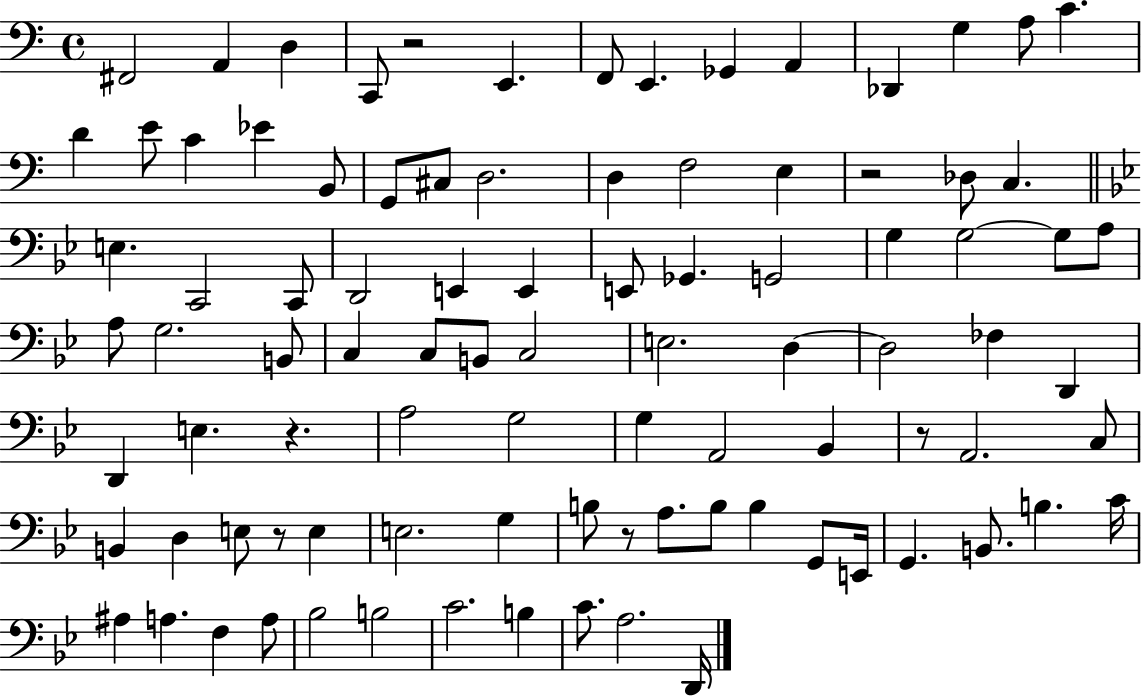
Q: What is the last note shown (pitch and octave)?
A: D2